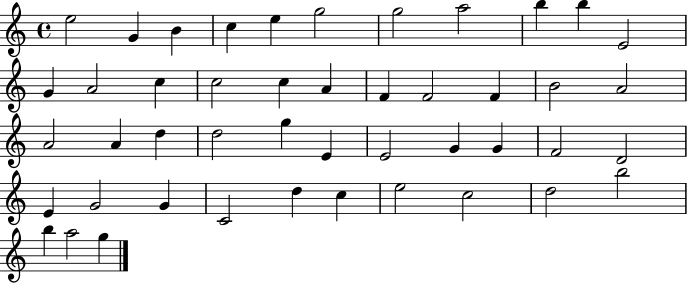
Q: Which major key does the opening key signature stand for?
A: C major